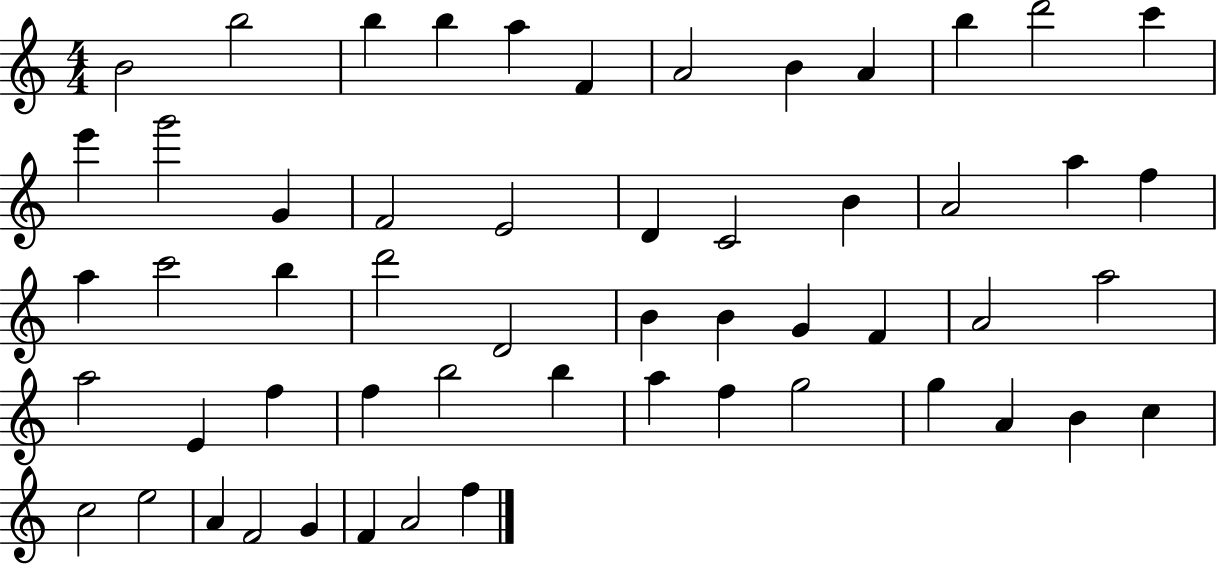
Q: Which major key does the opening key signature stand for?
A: C major